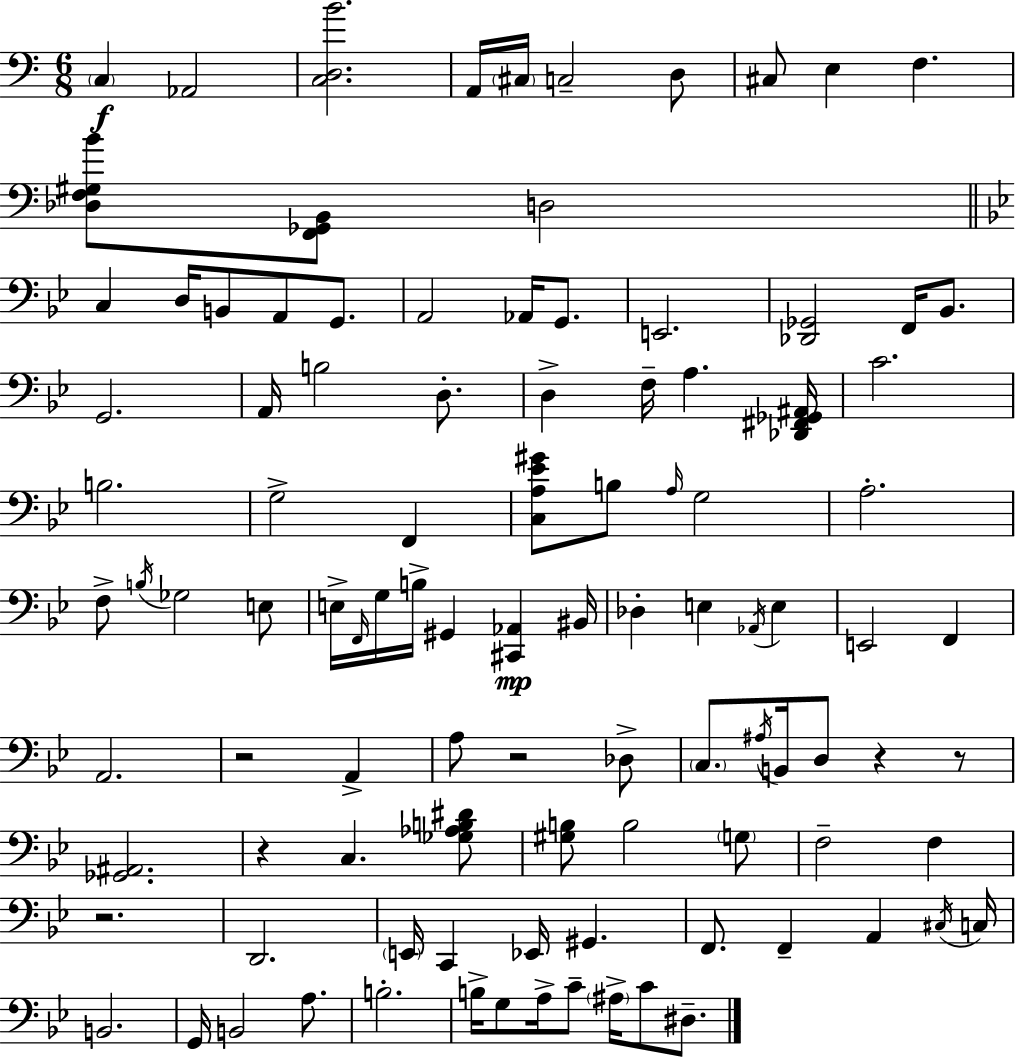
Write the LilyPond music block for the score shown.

{
  \clef bass
  \numericTimeSignature
  \time 6/8
  \key a \minor
  \parenthesize c4\f aes,2 | <c d b'>2. | a,16 \parenthesize cis16 c2-- d8 | cis8 e4 f4. | \break <des f gis b'>8 <f, ges, b,>8 d2 | \bar "||" \break \key bes \major c4 d16 b,8 a,8 g,8. | a,2 aes,16 g,8. | e,2. | <des, ges,>2 f,16 bes,8. | \break g,2. | a,16 b2 d8.-. | d4-> f16-- a4. <des, fis, ges, ais,>16 | c'2. | \break b2. | g2-> f,4 | <c a ees' gis'>8 b8 \grace { a16 } g2 | a2.-. | \break f8-> \acciaccatura { b16 } ges2 e8 | e16-> \grace { f,16 } g16 b16-> gis,4 <cis, aes,>4\mp bis,16 | des4-. e4 \acciaccatura { aes,16 } e4 | e,2 f,4 | \break a,2. | r2 a,4-> | a8 r2 des8-> | \parenthesize c8. \acciaccatura { ais16 } b,16 d8 r4 r8 | \break <ges, ais,>2. | r4 c4. <ges aes b dis'>8 | <gis b>8 b2 \parenthesize g8 | f2-- f4 | \break r2. | d,2. | \parenthesize e,16 c,4 ees,16 gis,4. | f,8. f,4-- a,4 \acciaccatura { cis16 } c16 | \break b,2. | g,16 b,2 a8. | b2.-. | b16-> g8 a16-> c'8-- \parenthesize ais16-> c'8 dis8.-- | \break \bar "|."
}